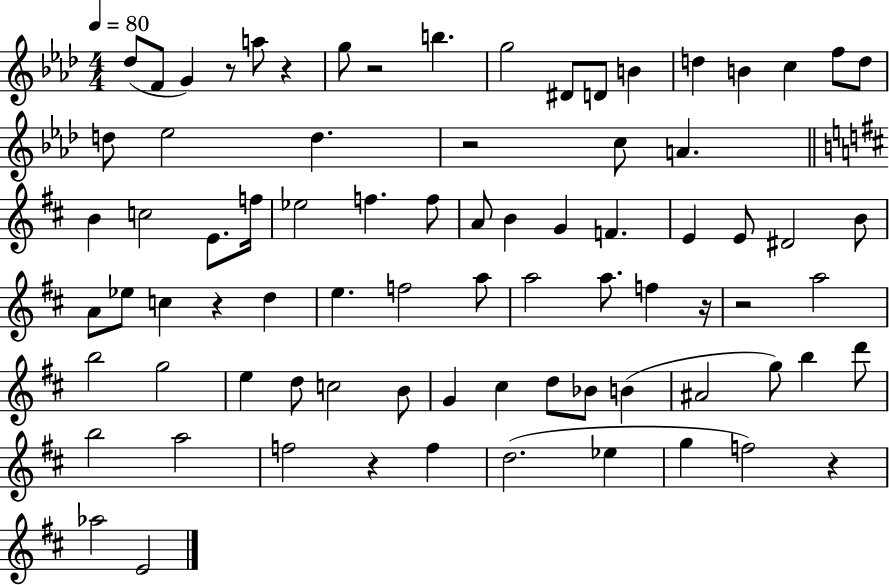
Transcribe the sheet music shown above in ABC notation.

X:1
T:
M:4/4
L:1/8
Q:1/4=80
K:Ab
(d F G2) z =a z2 | g z4 =b3 | g4 ^D =D =B2 | =d2 =B2 c2 f =d |
=d e4 =d3 | z4 c =A3 ||
K:D
B2 =c4 E3/2 =f/2 | _e4 =f3 =f | A B2 G2 =F3 | E2 E ^D4 B |
A _e =c2 z2 d2 | e3 =f4 a | a4 a3/2 =f2 z/2 | z4 a4 |
b4 g4 | e2 d =c4 B | G2 c2 d _B (=B2 | ^A4 g) b2 d' |
b4 a4 | =f4 z2 =f2 | (d6 _e2 | g2 =f4) z2 |
_a4 E4 |]